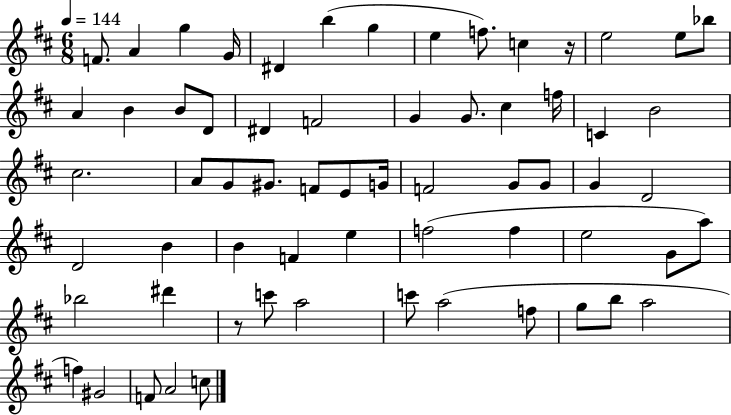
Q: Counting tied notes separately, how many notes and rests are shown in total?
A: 64